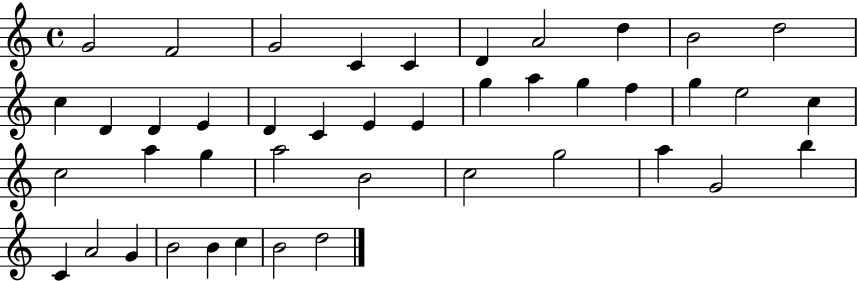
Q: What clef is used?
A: treble